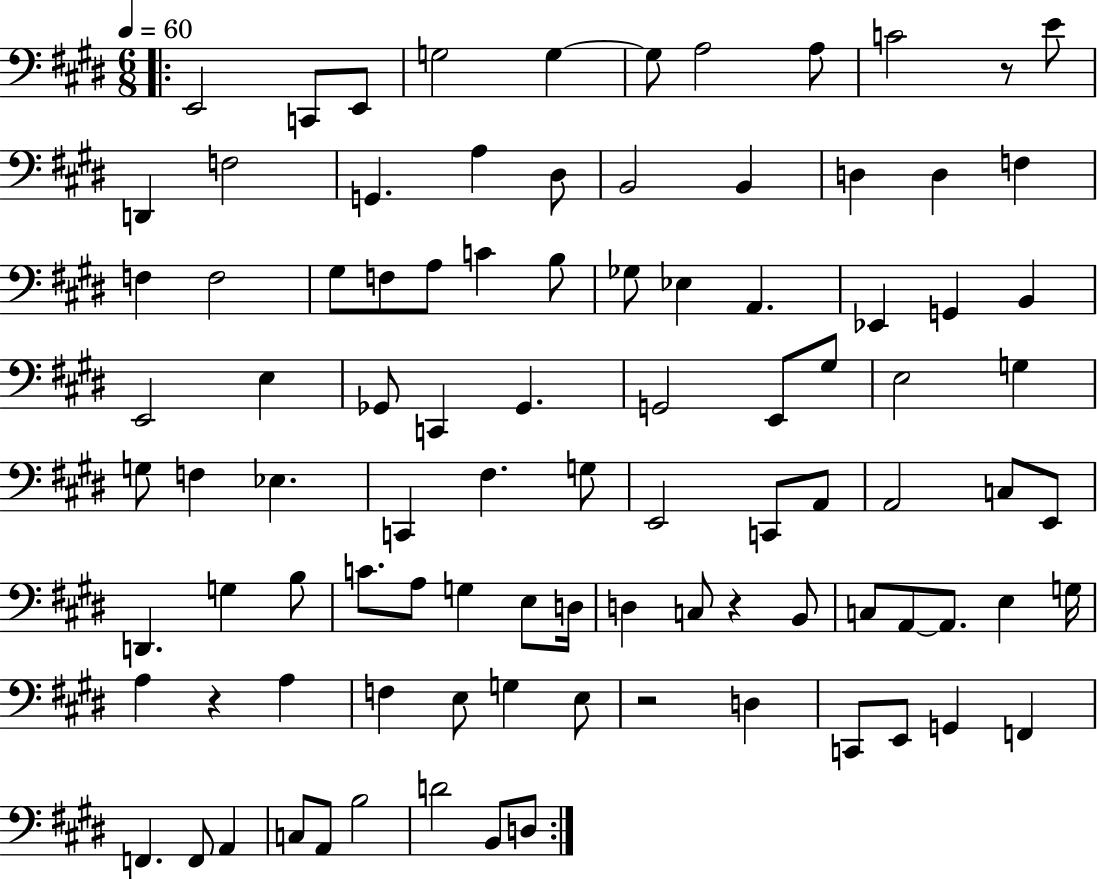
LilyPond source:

{
  \clef bass
  \numericTimeSignature
  \time 6/8
  \key e \major
  \tempo 4 = 60
  \repeat volta 2 { \bar ".|:" e,2 c,8 e,8 | g2 g4~ | g8 a2 a8 | c'2 r8 e'8 | \break d,4 f2 | g,4. a4 dis8 | b,2 b,4 | d4 d4 f4 | \break f4 f2 | gis8 f8 a8 c'4 b8 | ges8 ees4 a,4. | ees,4 g,4 b,4 | \break e,2 e4 | ges,8 c,4 ges,4. | g,2 e,8 gis8 | e2 g4 | \break g8 f4 ees4. | c,4 fis4. g8 | e,2 c,8 a,8 | a,2 c8 e,8 | \break d,4. g4 b8 | c'8. a8 g4 e8 d16 | d4 c8 r4 b,8 | c8 a,8~ a,8. e4 g16 | \break a4 r4 a4 | f4 e8 g4 e8 | r2 d4 | c,8 e,8 g,4 f,4 | \break f,4. f,8 a,4 | c8 a,8 b2 | d'2 b,8 d8 | }
}